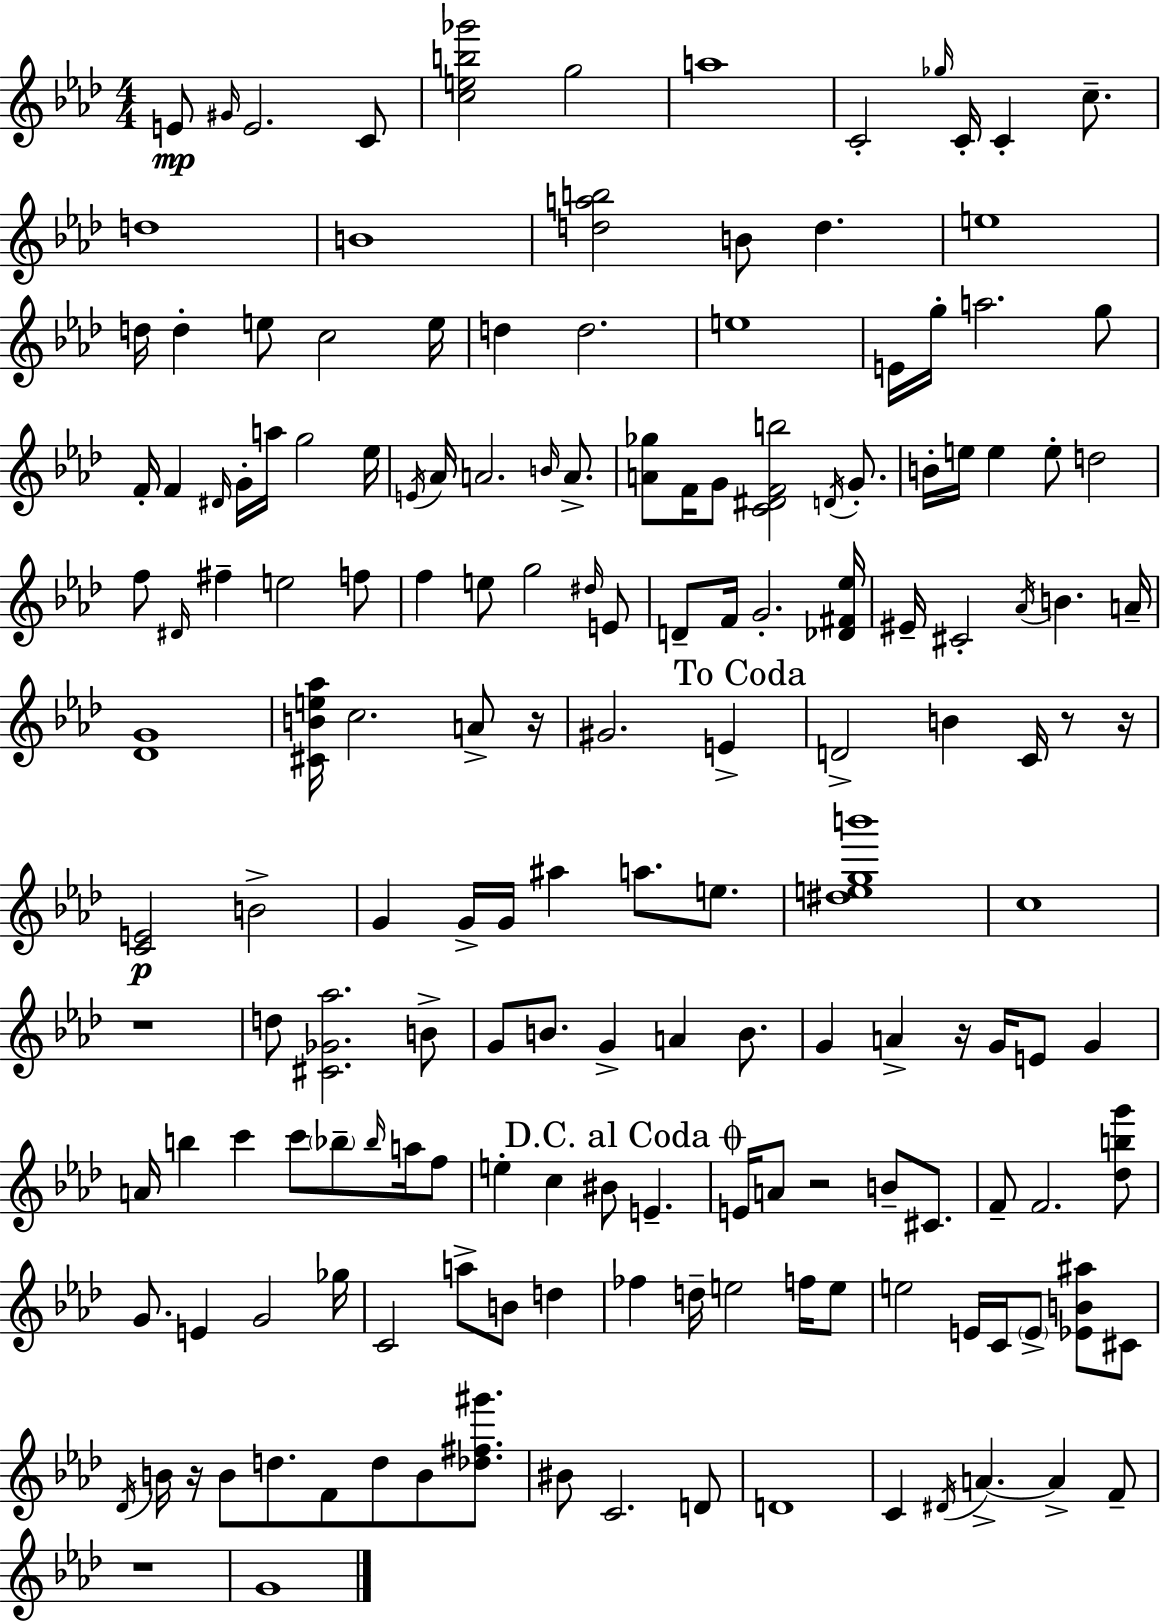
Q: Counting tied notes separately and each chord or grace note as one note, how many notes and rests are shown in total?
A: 168